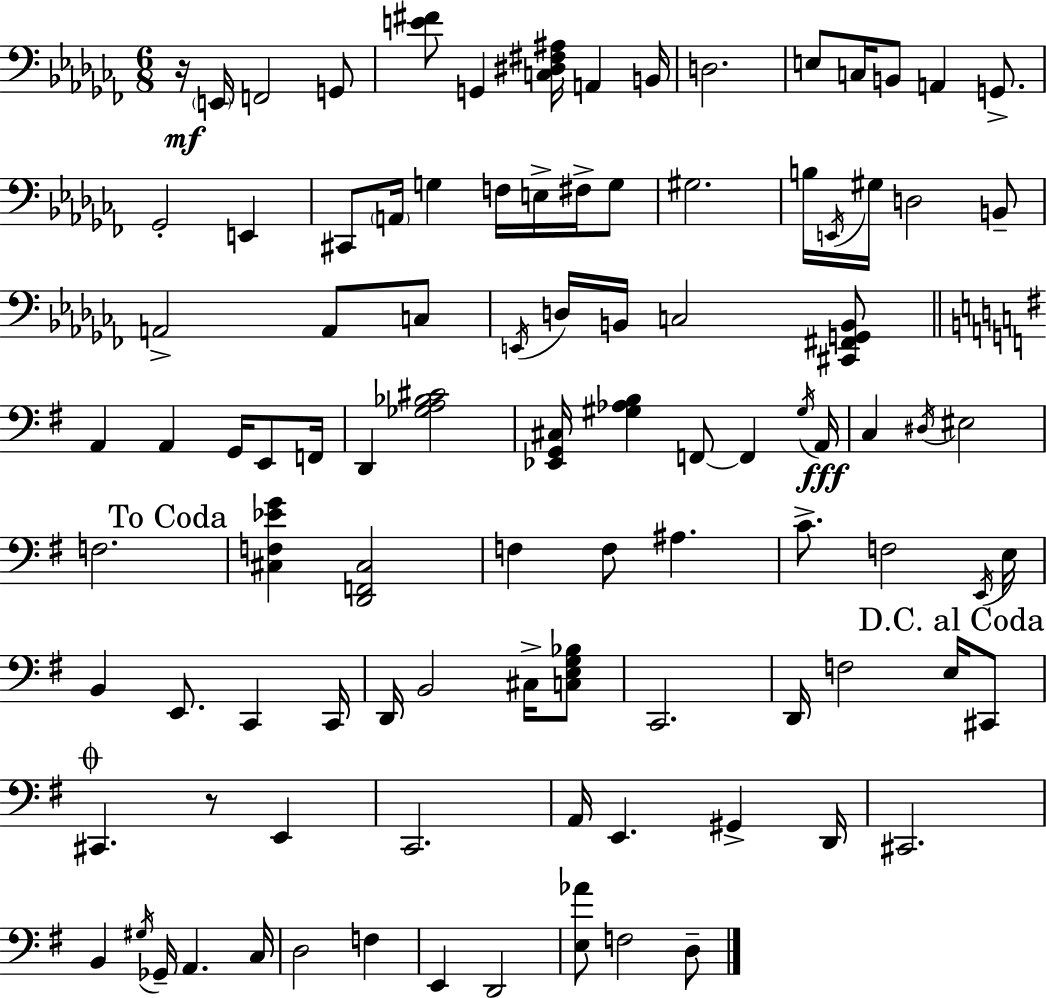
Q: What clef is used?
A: bass